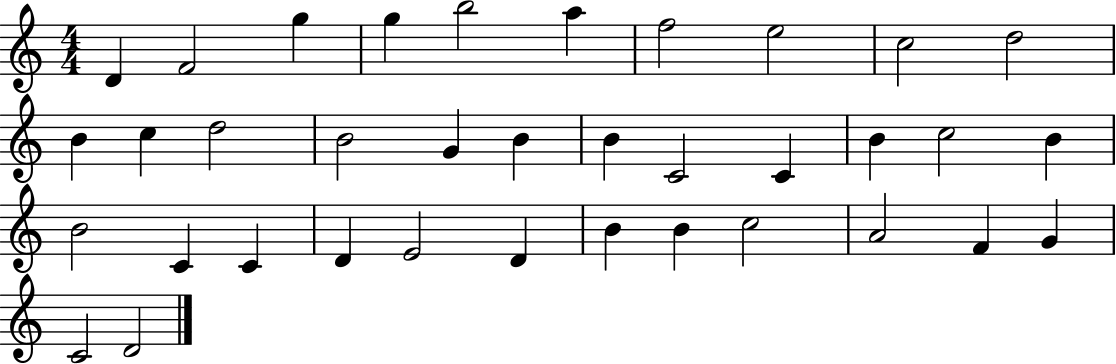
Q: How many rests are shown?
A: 0